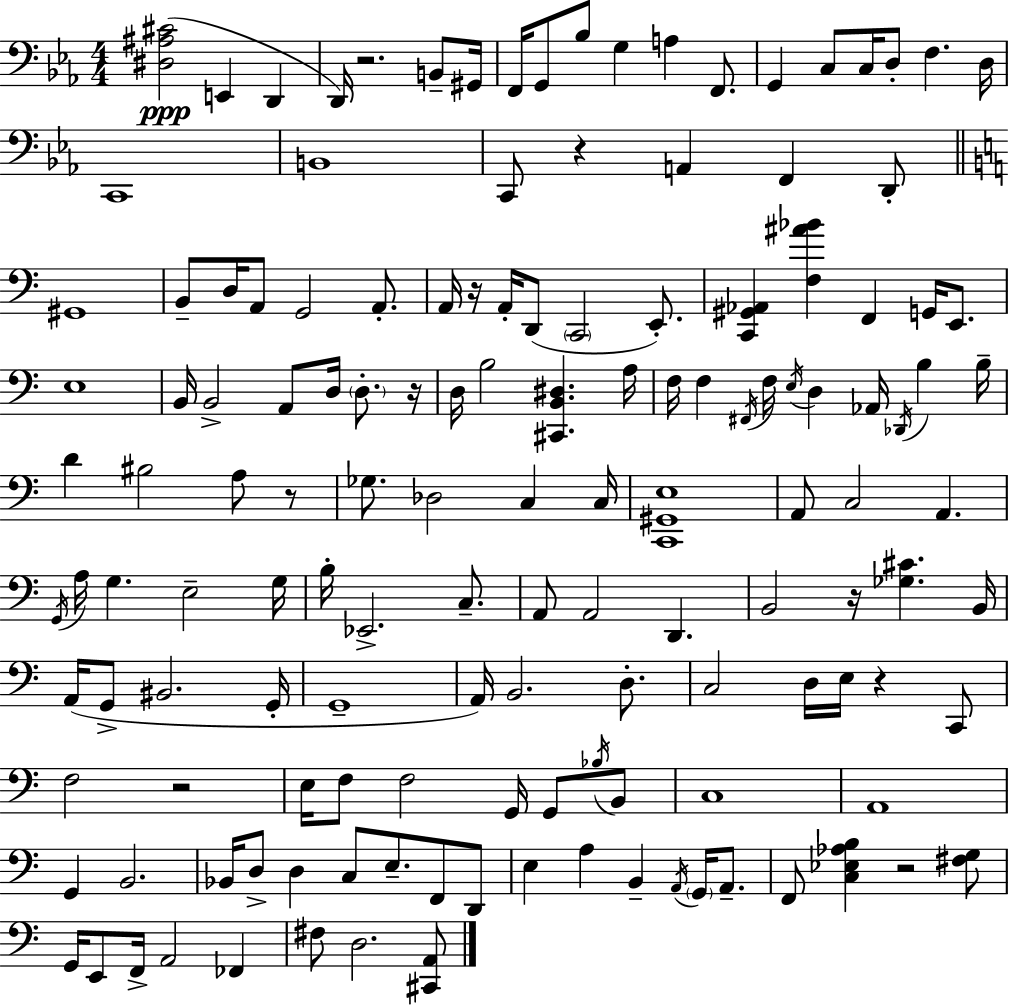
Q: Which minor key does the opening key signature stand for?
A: C minor